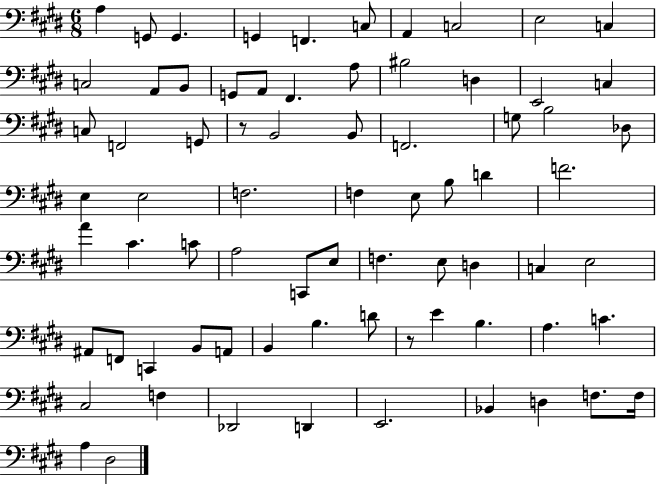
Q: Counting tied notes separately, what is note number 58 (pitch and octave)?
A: E4